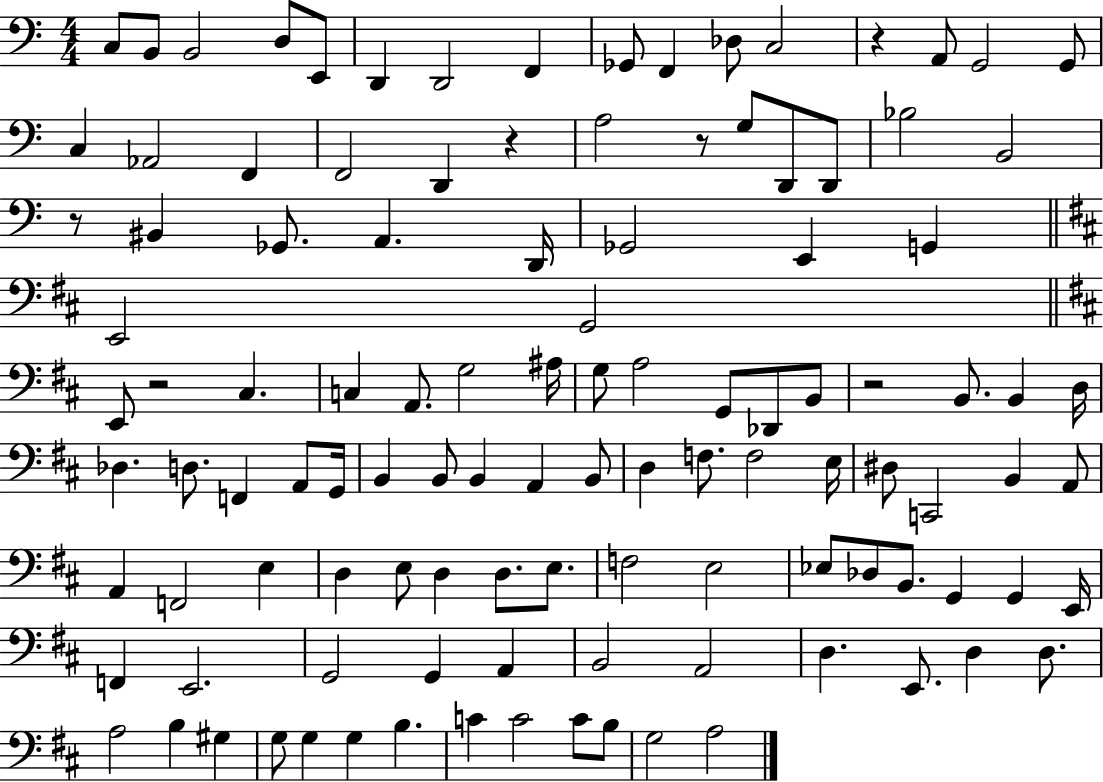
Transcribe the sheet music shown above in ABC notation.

X:1
T:
M:4/4
L:1/8
K:C clef=bass
C, B,, B,,4 D, E,, | D,,2 D,,4 F,,2 | _G,, F,,2 _D, C,4 | z2 A,, G,,4 G,, |
C,2 _A,,4 F,,2 | F,,4 D,,2 z2 | A,4 z G, D,, D,, | _B,4 =B,,4 |
z ^B,,2 _G,,3/2 A,,3 D,,/2 | _G,,4 E,,2 =G,,2 ||
K:D clef=bass
E,,4 G,,4 ||
K:Bm clef=bass
E,, z4 C,3 | =C,2 A,,3/2 G,4 ^A,/2 | G, A,4 G,, _D,, B,, | z4 B,,3/2 B,,2 D,/2 |
_D,3 =D,3/2 =F,,2 A,, G,,/2 | B,,2 B,, B,,2 A,,2 B,, | D,2 =F,3/2 =F,4 E,/2 | ^D, =C,,4 B,,2 A,, |
A,,2 =F,,4 E,2 | D,2 E, D,2 D,3/2 E,3/2 | =F,4 E,4 | _E, _D, B,,3/2 G,,2 G,,2 =E,,/2 |
=F,,2 E,,6 | G,,4 G,,2 A,,2 | B,,4 A,,4 | D,3 E,,3/2 D,2 D,3/2 |
A,4 B,2 ^G,2 | G, G,2 G,2 B,3 | =C2 =C4 =C B, | G,4 A,4 |]